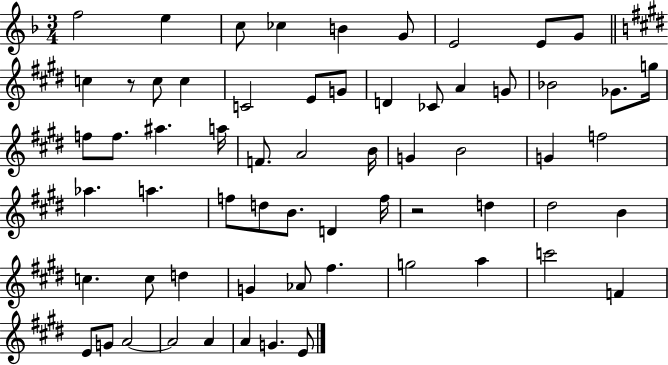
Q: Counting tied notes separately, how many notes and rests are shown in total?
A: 63